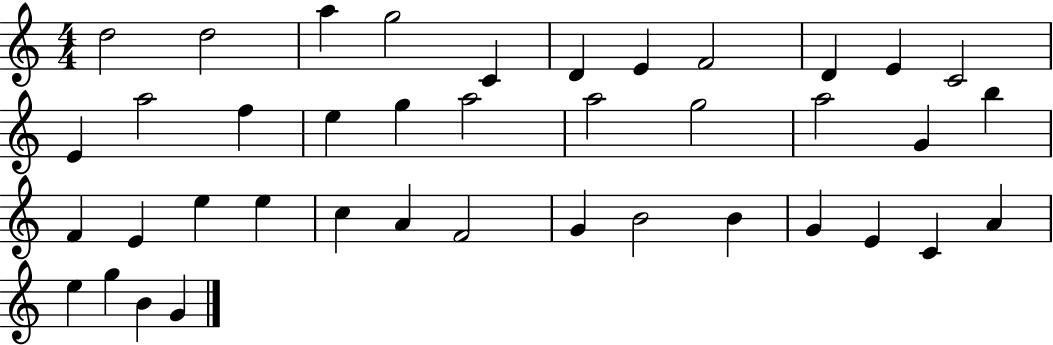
X:1
T:
M:4/4
L:1/8
K:C
d4 d4 | a2 g4 C2 | D2 E2 F4 | D2 E2 C4 |
E2 a4 f2 | e2 g2 a4 | a4 g4 | a4 G2 b2 |
F2 E2 e2 e2 | c2 A2 F4 | G2 B4 B2 | G2 E2 C2 A2 |
e2 g2 B2 G2 |]